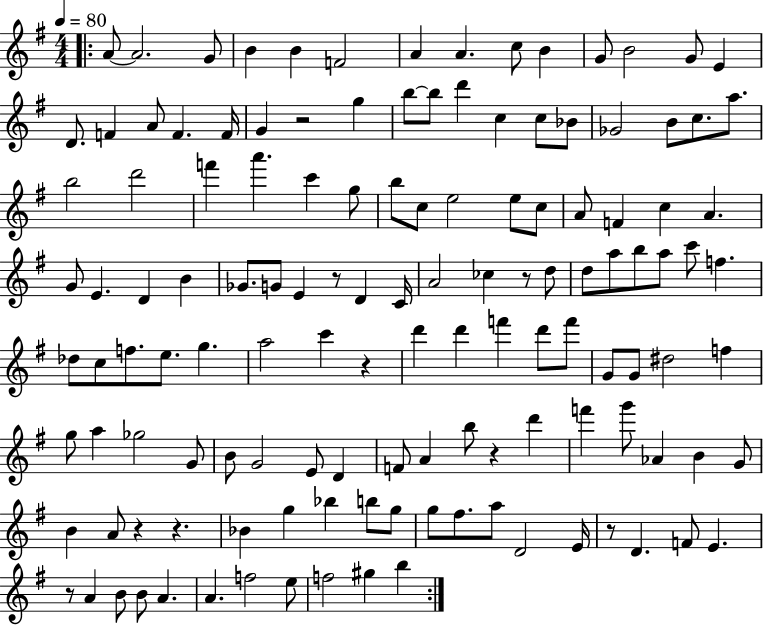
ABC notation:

X:1
T:
M:4/4
L:1/8
Q:1/4=80
K:G
|: A- A6 G | B2 B2 =F4 | A2 A3 c B2 | G B4 G E2 |
D3/2 =F2 A =F3 =F/2 | G2 z4 g2 | b- b d'2 c2 c _B | _G4 B c3/2 a3/2 |
b4 d'4 | =f'2 a'3 c'2 g | b c e4 e c | A =F2 c2 A3 |
G E3 D2 B2 | _G3/2 =G E2 z D2 C/2 | A4 _c2 z d | d a b a c' =f3 |
_d c =f3/2 e3/2 g3 | a4 c'2 z2 | d'2 d'2 =f'2 d' =f' | G G ^d4 =f2 |
g a2 _g4 =G | B G4 E D2 | =F A2 b z2 d'2 | =f'2 g' _A2 B2 G |
B2 A z2 z3 | _B2 g2 _b2 =b g | g f3/2 a D4 E/2 | z D3 =F E3 |
z A2 B B A3 | A3 =f4 e | =f4 ^g2 b2 :|